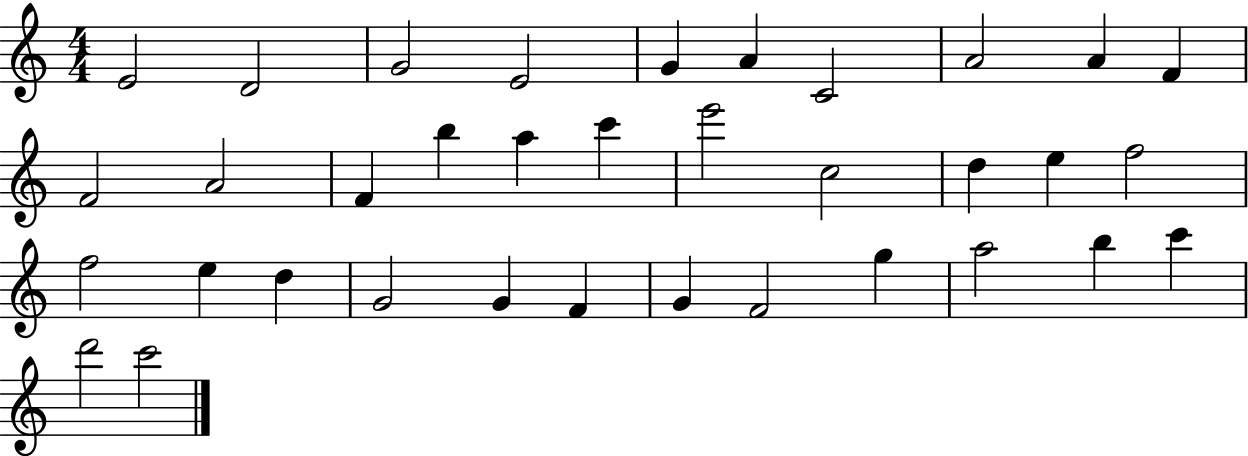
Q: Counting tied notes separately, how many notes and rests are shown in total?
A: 35